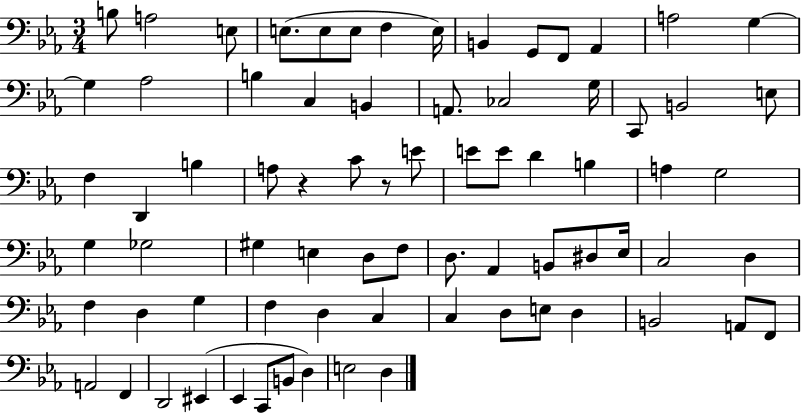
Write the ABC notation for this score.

X:1
T:
M:3/4
L:1/8
K:Eb clef=bass
=B, =A,4 =E, | (=E,3/2 =E, =E, F,2 =E,/2) | =B,,2 G,, F,, A,,2 | =A,4 G,2- |
G,2 A,4 | =B,2 C,2 =B,,2 | =A,,3/2 _C,4 G,/2 | C,, =B,,4 =E, |
F,2 D,,2 =B,2 | =A, z2 C z =E | =E =E D2 =B,2 | =A,2 G,4 |
G,2 _G,4 | ^G,2 =E,2 D, F, | D,3/2 A,,2 =B,, ^D, E,/2 | C,4 D,2 |
F,2 D,2 G,2 | F,2 D,2 C,2 | C,2 D, =E, D,2 | =B,,4 =A,, F,, |
=A,,4 F,,2 | D,,4 (^E,,2 | E,,2 C,, =B,, D,2) | =E,4 D,2 |]